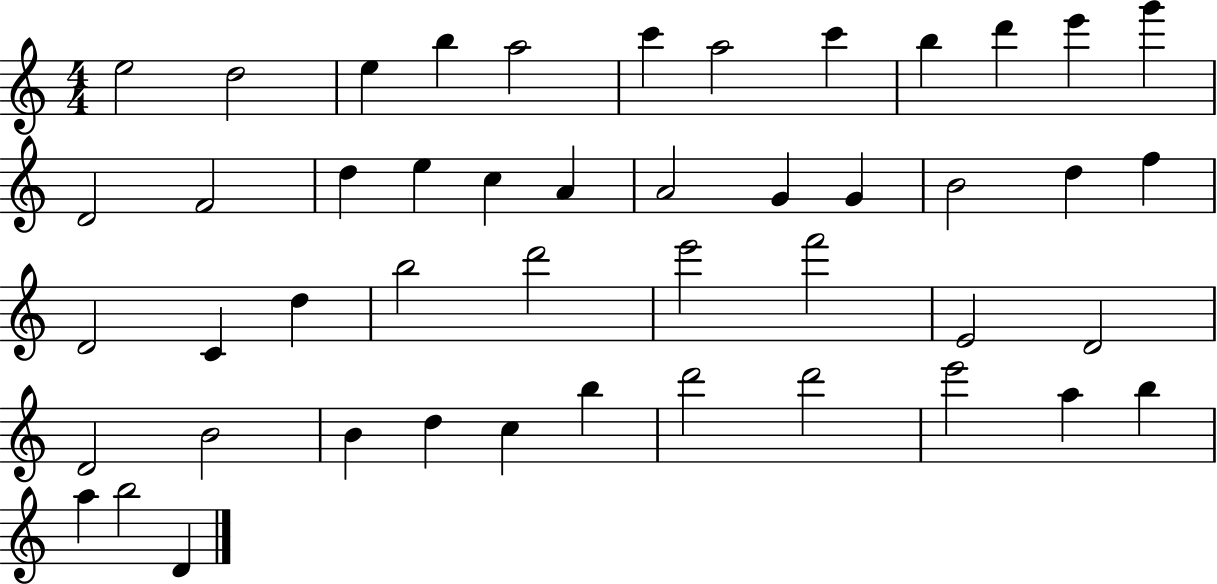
{
  \clef treble
  \numericTimeSignature
  \time 4/4
  \key c \major
  e''2 d''2 | e''4 b''4 a''2 | c'''4 a''2 c'''4 | b''4 d'''4 e'''4 g'''4 | \break d'2 f'2 | d''4 e''4 c''4 a'4 | a'2 g'4 g'4 | b'2 d''4 f''4 | \break d'2 c'4 d''4 | b''2 d'''2 | e'''2 f'''2 | e'2 d'2 | \break d'2 b'2 | b'4 d''4 c''4 b''4 | d'''2 d'''2 | e'''2 a''4 b''4 | \break a''4 b''2 d'4 | \bar "|."
}